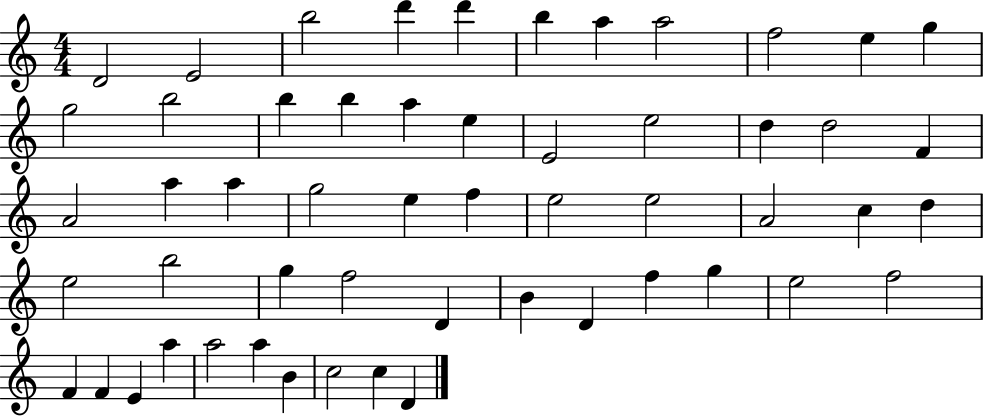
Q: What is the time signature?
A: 4/4